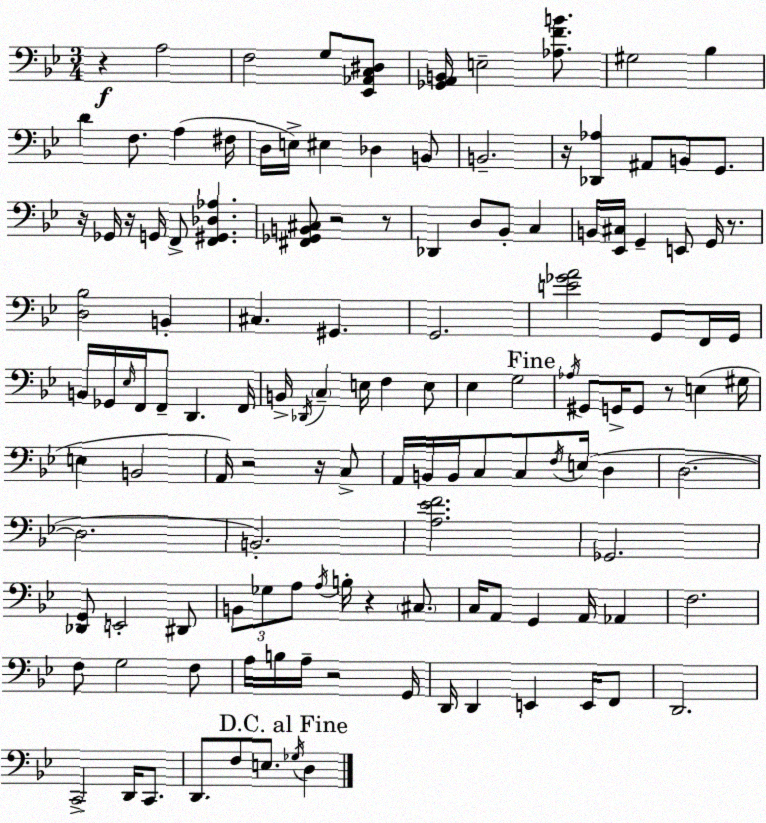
X:1
T:
M:3/4
L:1/8
K:Bb clef=bass
!f!z2 A,4 | F,4 G, [E,,_A,,C,^D,] | [_G,,A,,=B,,]/2 !tenuto!=E,4 [_A,F=B]3/2 | ^G,4 B,2 |
D2 F,3/2 (A,2 ^F,/2 | D,/2 !accent!=E,/2) ^E,2 _D,2 =B,, | !tenuto!=B,,6 | z/2 [_D,,_A,]2 ^A,, =B,, G,,3/2 |
z/2 _G,,/2 z/2 =G,,/2 !accent!F,, [F,,^G,,_D,_A,]3 | [^F,,_G,,=B,,^C,] z4 z | _D,,2 =D, .B,, C,2 | =B,,/2 [E,,^C,]/2 !tenuto!G,,2 =E,, G,,/2 z3/2 |
[D,B,]4 .=B,,2 | ^C,3 ^G,,3 | G,,6 | [=E_GA]4 =G,, F,,/2 =G,,/2 |
=B,,/2 _G,,/2 {E,/2} F,,/2 !tenuto!F,, D,,3 F,,/2 | !accent!=B,,/2 {/_D,,/2} !tenuto!C,2 =E,/2 F,2 =E, | E,2 G,4 "^Fine"| {/_A,/2} ^G,, !accent!=G,,/2 =G,, z (=E,2 ^G,/2 |
=E,2 =B,,4 | A,,/2) z4 z/2 !accent!C, | A,,/2 =B,,/2 =B,,/2 C, C, {/F,/2} (=E,/2 D,2 | D,6- |
D,6 | .=B,,6) | [A,EF]6 | _G,,6 |
[_D,,G,,] .=E,,4 ^D,, | (3=B,, _G, A, {/A,/2} .=B,/2 z2 ^C,3/2 | C,/2 A,, G,,2 A,,/2 _A,,2 | F,6 |
F, G,4 F, | A,/2 =B,/2 !tenuto!A,/2 z4 G,,/2 | D,,/2 D,,2 =E,,2 =E,,/2 F,, | D,,6 |
!accent!C,,4 D,,/2 C,,3/2 | D,,3/2 F, =E,3/2 {/_G,/2} D,2 "^D.C. al Fine"|]